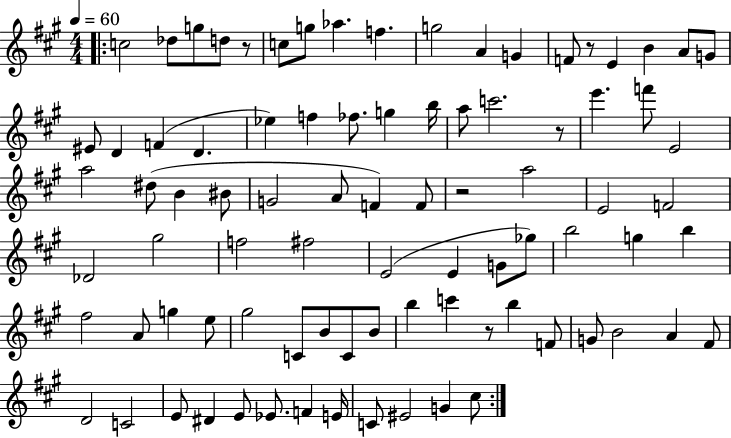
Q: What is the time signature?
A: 4/4